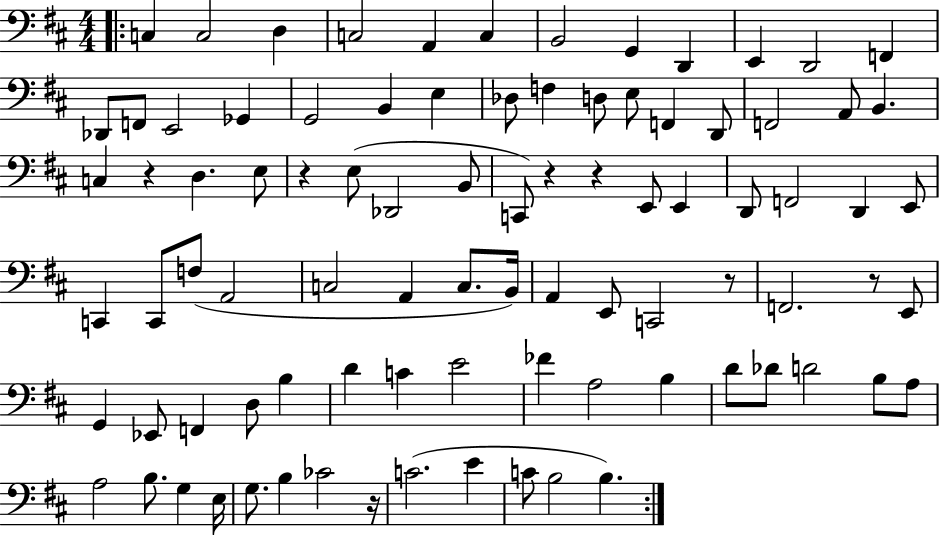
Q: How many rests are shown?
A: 7